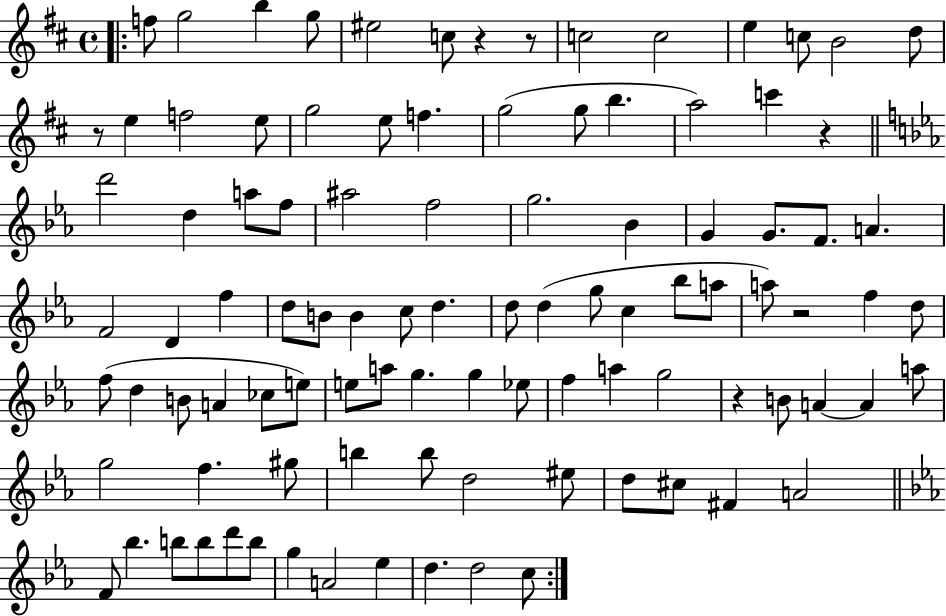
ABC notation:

X:1
T:
M:C
L:1/8
K:D
|: =f g4 b2 g | ^e4 =c z2 z | =c4 =c4 | e2 =c B4 d |
z e2 =f4 e | g4 e =f3 | (g4 g b3 | a4) =c'2 z2 ||
K:Eb
d'4 d2 =a f | ^a4 f4 | g6 B2 | G2 G3/2 F3/2 =A3 |
F4 D2 f2 | d =B =B2 c d3 | d (d2 g c2 b =a | =a) z4 f2 d |
(f d2 =B =A2 _c =e) | =e =a g3 g2 _e | f2 =a2 g4 | z2 =B =A2- =A2 =a |
g4 f3 ^g | =b2 =b d4 ^e | d ^c ^F2 =A4 ||
K:Eb
F b3 =b =b d' =b | g2 =A4 e2 | d3 d4 c :|